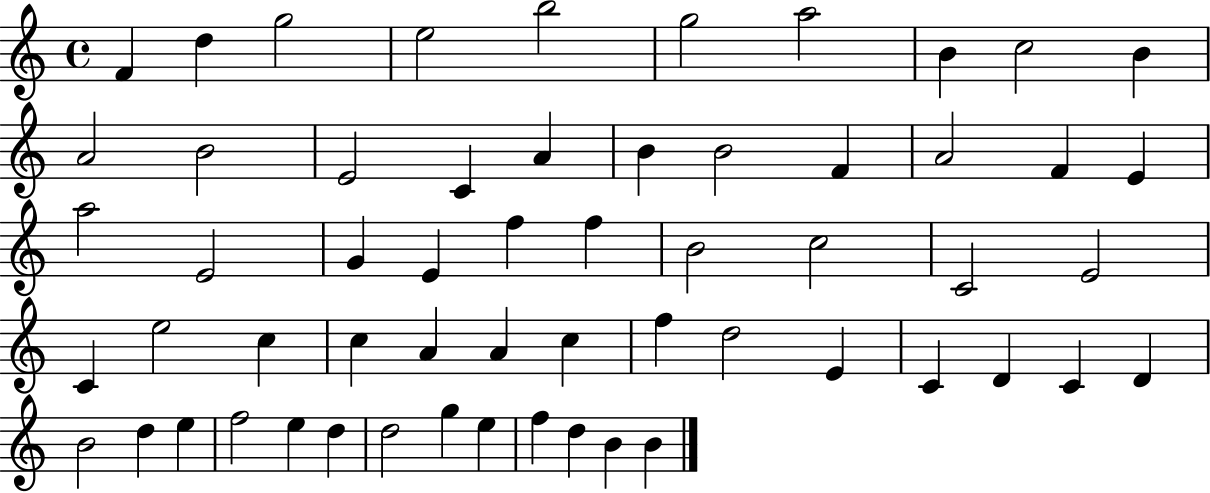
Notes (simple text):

F4/q D5/q G5/h E5/h B5/h G5/h A5/h B4/q C5/h B4/q A4/h B4/h E4/h C4/q A4/q B4/q B4/h F4/q A4/h F4/q E4/q A5/h E4/h G4/q E4/q F5/q F5/q B4/h C5/h C4/h E4/h C4/q E5/h C5/q C5/q A4/q A4/q C5/q F5/q D5/h E4/q C4/q D4/q C4/q D4/q B4/h D5/q E5/q F5/h E5/q D5/q D5/h G5/q E5/q F5/q D5/q B4/q B4/q